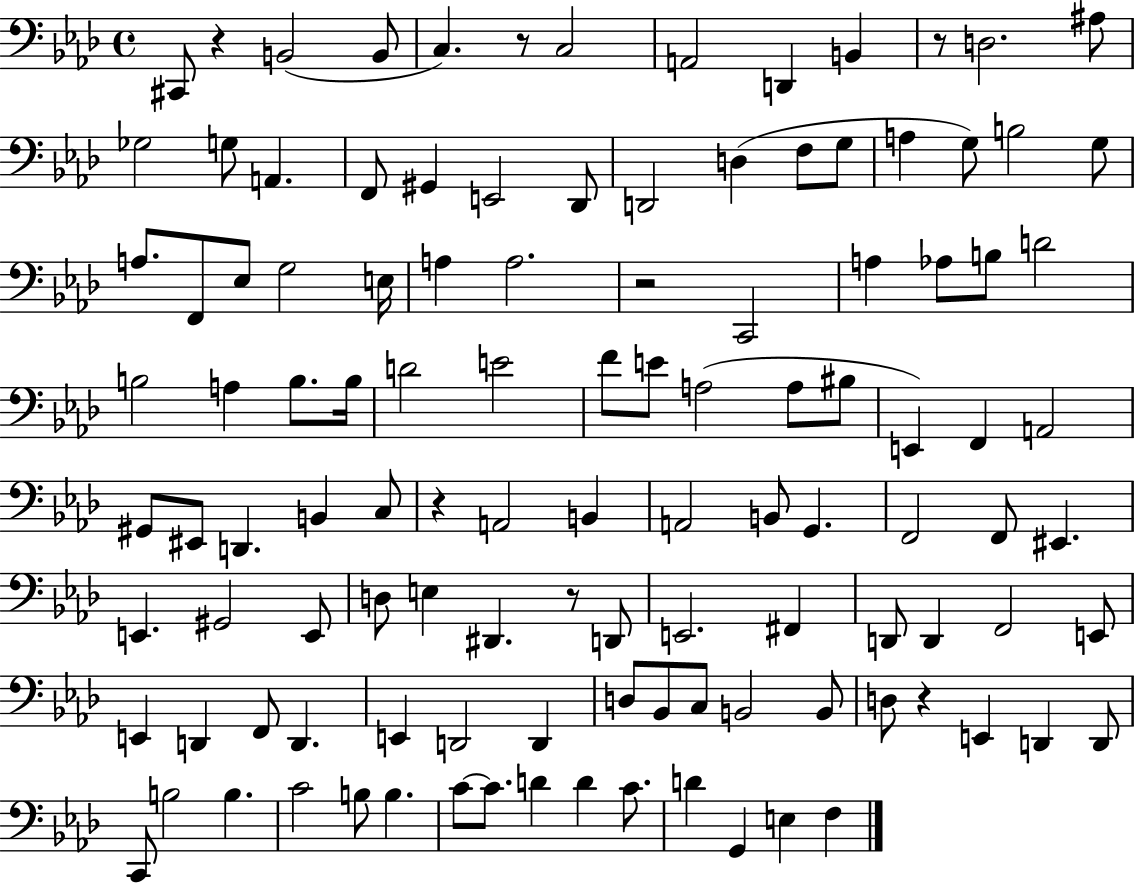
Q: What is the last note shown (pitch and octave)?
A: F3